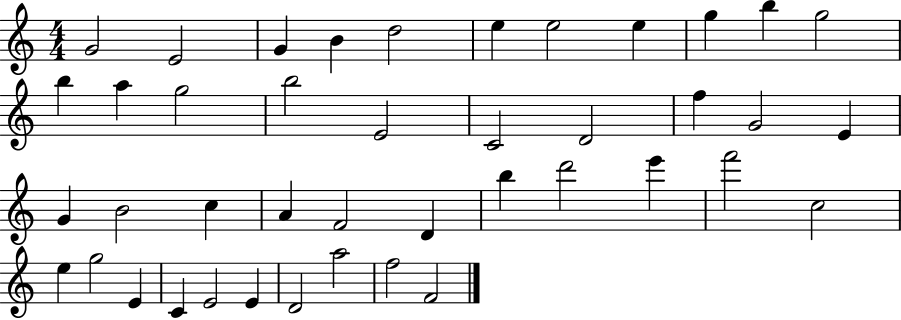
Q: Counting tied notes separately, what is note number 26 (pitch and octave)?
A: F4